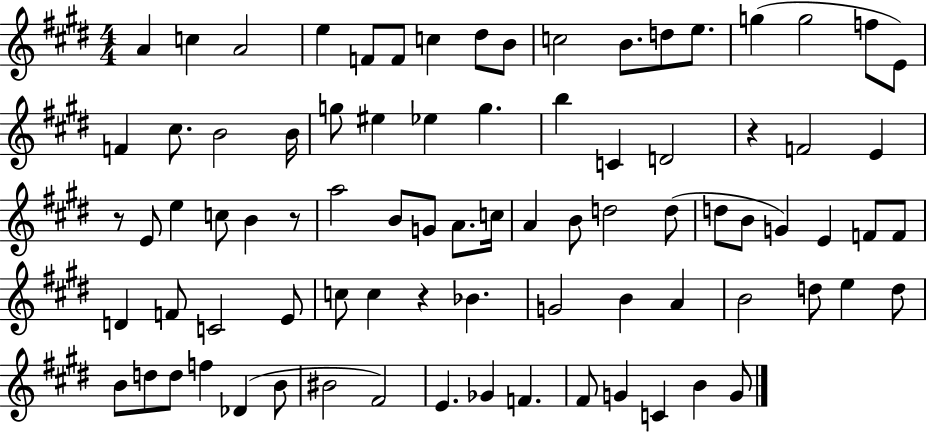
A4/q C5/q A4/h E5/q F4/e F4/e C5/q D#5/e B4/e C5/h B4/e. D5/e E5/e. G5/q G5/h F5/e E4/e F4/q C#5/e. B4/h B4/s G5/e E#5/q Eb5/q G5/q. B5/q C4/q D4/h R/q F4/h E4/q R/e E4/e E5/q C5/e B4/q R/e A5/h B4/e G4/e A4/e. C5/s A4/q B4/e D5/h D5/e D5/e B4/e G4/q E4/q F4/e F4/e D4/q F4/e C4/h E4/e C5/e C5/q R/q Bb4/q. G4/h B4/q A4/q B4/h D5/e E5/q D5/e B4/e D5/e D5/e F5/q Db4/q B4/e B#4/h F#4/h E4/q. Gb4/q F4/q. F#4/e G4/q C4/q B4/q G4/e